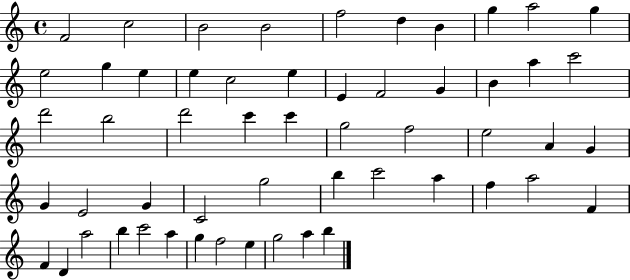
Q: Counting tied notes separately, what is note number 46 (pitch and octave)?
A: A5